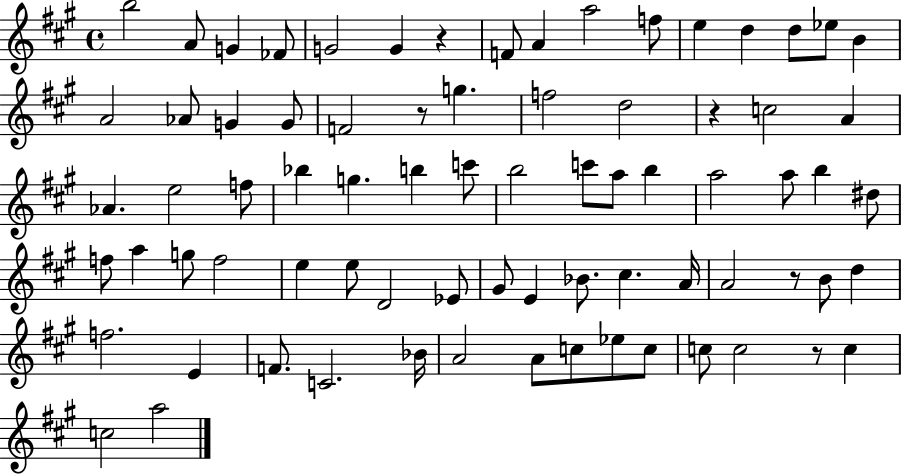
X:1
T:
M:C
L:1/8
K:A
b4 A =G2 _F | =G4 =G2 z2 | =F A2 a4 =f | e2 d2 d _e B2 |
A4 _A =G2 =G | =F4 z =g3 | =f4 d4 | z2 =c4 A2 |
_A3 e4 =f | _b2 =g3 =b2 =c' | b4 =c' a b2 | a4 a b2 ^d |
=f a2 =g =f4 | e2 e D4 _E | G E2 _B3/2 c3 A/2 | A4 z B d2 |
=f6 E2 | =F3/2 =C6 _B/2 | A4 A =c _e =c | =c =c4 z =c2 |
=c4 a4 |]